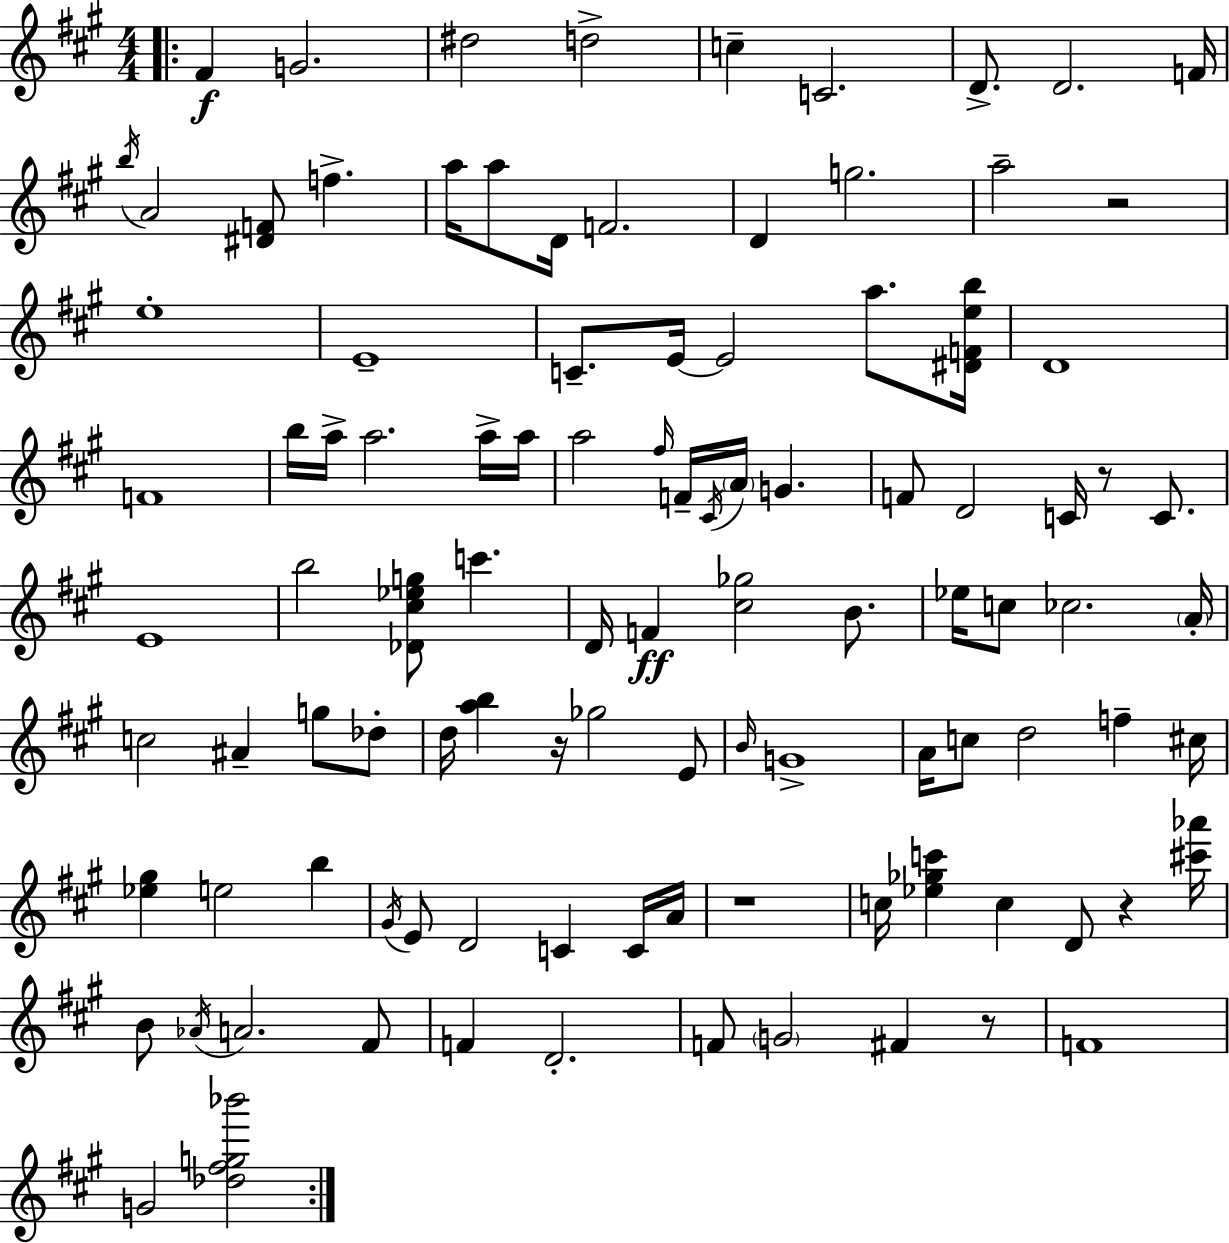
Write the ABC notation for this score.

X:1
T:
M:4/4
L:1/8
K:A
|: !f!F2 =G6 | ^d4 !accent!=d4 | !tenuto!=c2 =C6 | !accent!D3/2 D6 =F/2 |
{/b/2} A4 [^D=F] !accent!=f3 | a/2 a D/2 =F6 | D2 =g6 | !tenuto!a4 z4 |
.e8 | !tenuto!E8 | !tenuto!=C3/2 E/2- E4 a3/2 [^D=Feb]/2 | D8 |
=F8 | b/2 !accent!a/2 a6 !accent!a/2 a/2 | a4 {f/2} !tenuto!=F/2 {/C/2} A/2 =G3 | =F D4 =C/2 z =C3/2 |
E8 | b4 [_Dc_e=g] =c'3 | D/2 !ff!=F2 [c_g]4 B3/2 | _e/2 =c _c6 .A/2 |
=c4 !tenuto!^A2 =g ._d | d/2 [ab]2 z/2 _g4 E | {B/2} !accent!=G8 | A/2 =c d4 !tenuto!=f2 ^c/2 |
[_eg]2 =e4 b2 | {/G/2} E D4 =C2 =C/2 A/2 | z8 | =c/2 [_e_g=c']2 =c2 D z2 [^c'_a']/2 |
B {/_A/2} =A6 F | =F2 .D6 | =F =G4 ^F2 z | =F8 |
=G4 [_df=g_b']4 :|